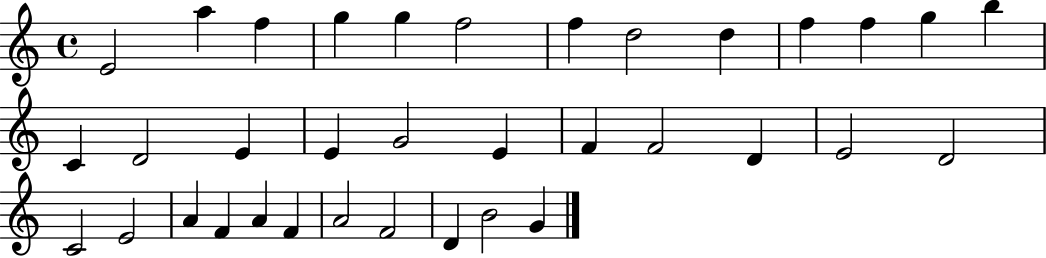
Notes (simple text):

E4/h A5/q F5/q G5/q G5/q F5/h F5/q D5/h D5/q F5/q F5/q G5/q B5/q C4/q D4/h E4/q E4/q G4/h E4/q F4/q F4/h D4/q E4/h D4/h C4/h E4/h A4/q F4/q A4/q F4/q A4/h F4/h D4/q B4/h G4/q